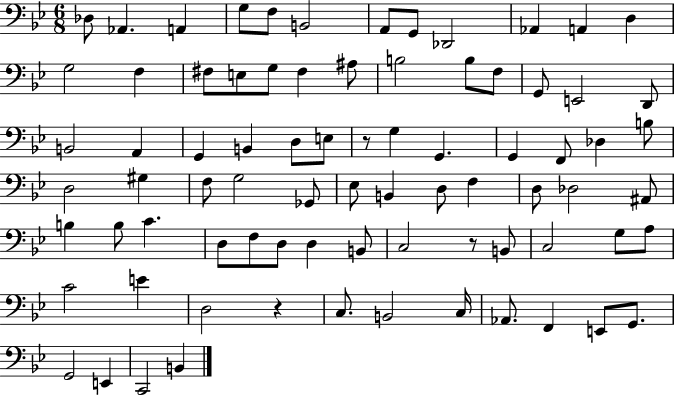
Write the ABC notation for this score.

X:1
T:
M:6/8
L:1/8
K:Bb clef=bass
_D, _A,,3 =A,,2 | G, F, =B,,4 | A,, G,, _D,,4 | _A,,2 =A,,2 D,2 |
G,4 F,2 | ^F, =E, G, ^F,2 ^A, | =B,4 =B, F, | G,, =E,,4 D,, |
=B,,4 A,,2 | G,,2 =B,,2 D, =E, | z G,2 G,,3 | G,,2 F,, _D,2 =B, |
D,4 ^G,2 | F, G,4 _G,, | E, =B,,2 D, F,2 | D, _D,4 ^A,, |
=B,2 =B, C3 | D, F, D, D,2 =B,, | C,4 z =B,, | C,4 G, A, |
C4 =E2 | D,4 z2 | C,3/2 =B,,4 C,/2 | _A,,3/2 F,,2 =E,, G,,3/2 |
G,,4 =E,,2 | C,,4 =B,,2 |]